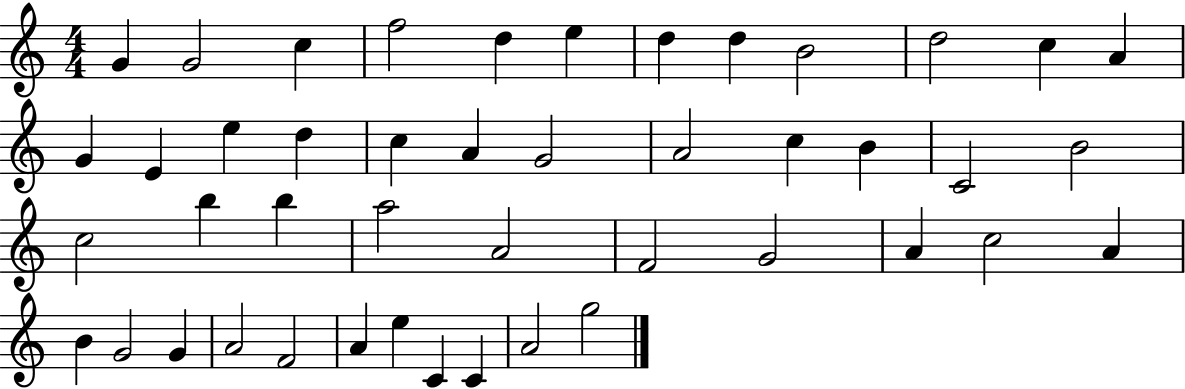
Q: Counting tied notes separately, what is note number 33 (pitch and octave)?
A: C5